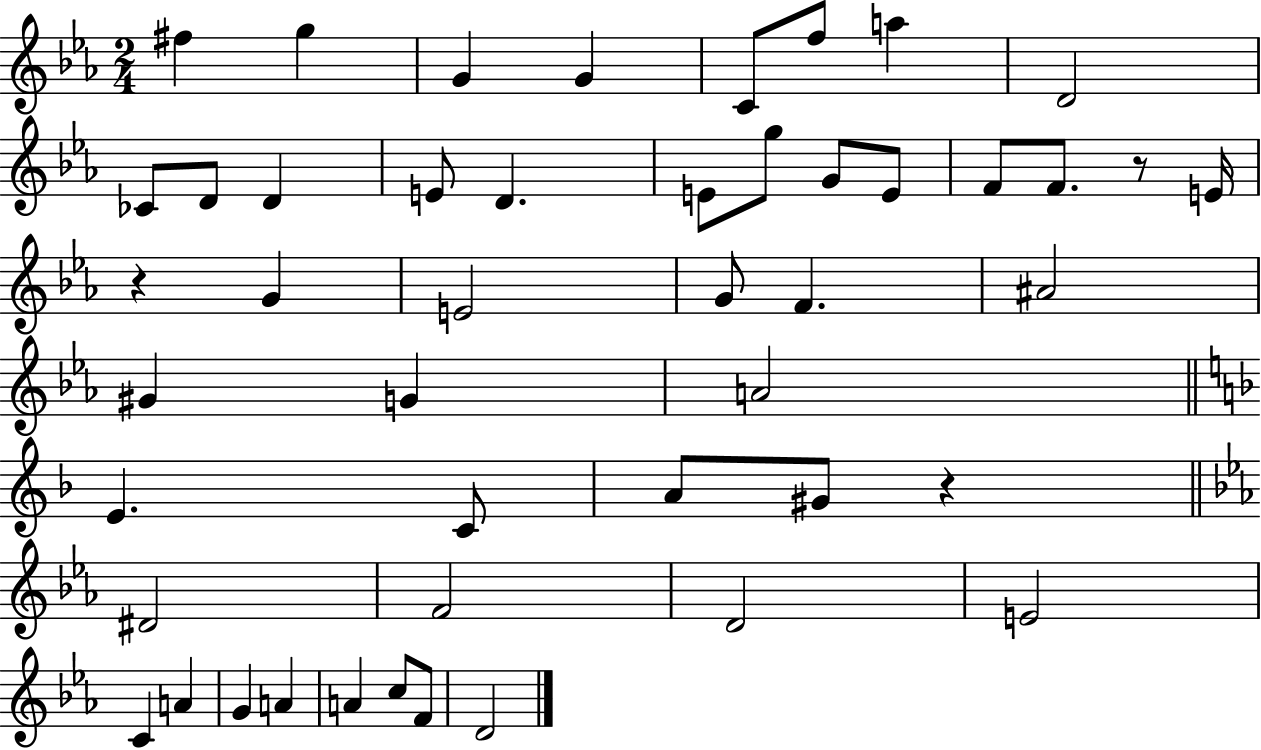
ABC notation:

X:1
T:
M:2/4
L:1/8
K:Eb
^f2 g2 | G2 G2 | C f =a2 | D4 |
_C D D2 | =E D3 | =E g G =E | F F3/2 z =E/2 |
z2 G2 | =E4 | G F3 | ^A4 |
^G2 =G2 | =A4 ||
K:F
E3 C | A ^G z2 ||
K:Cm
^D4 | F4 | D4 | =E4 |
C2 =A2 | G2 =A2 | =A2 c F | D4 |]